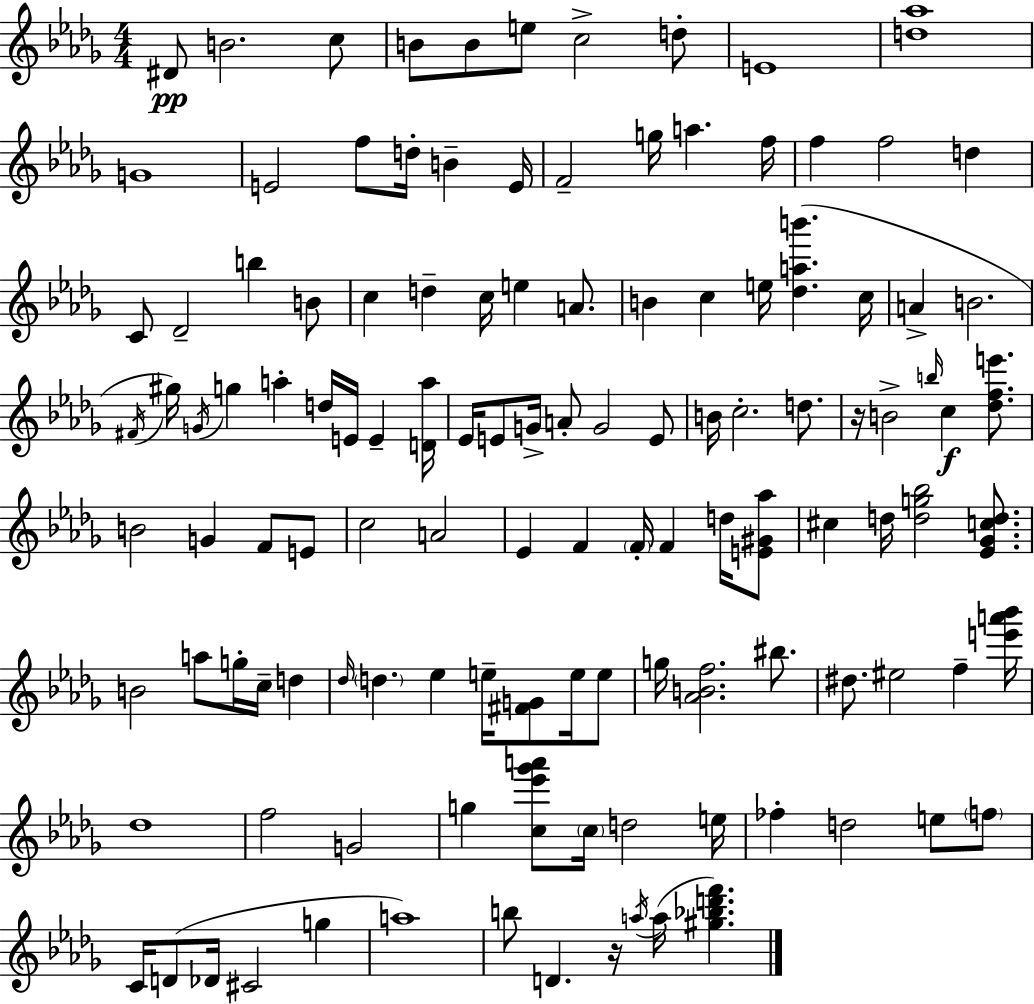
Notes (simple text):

D#4/e B4/h. C5/e B4/e B4/e E5/e C5/h D5/e E4/w [D5,Ab5]/w G4/w E4/h F5/e D5/s B4/q E4/s F4/h G5/s A5/q. F5/s F5/q F5/h D5/q C4/e Db4/h B5/q B4/e C5/q D5/q C5/s E5/q A4/e. B4/q C5/q E5/s [Db5,A5,B6]/q. C5/s A4/q B4/h. {F#4/s} G#5/s {G4/s} G5/q A5/q D5/s E4/s E4/q [D4,A5]/s Eb4/s E4/e G4/s A4/e G4/h E4/e B4/s C5/h. D5/e. R/s B4/h {B5/s} C5/q [Db5,F5,E6]/e. B4/h G4/q F4/e E4/e C5/h A4/h Eb4/q F4/q F4/s F4/q D5/s [E4,G#4,Ab5]/e C#5/q D5/s [D5,G5,Bb5]/h [Eb4,Gb4,C5,D5]/e. B4/h A5/e G5/s C5/s D5/q {Db5/s} D5/q. Eb5/q E5/s [F#4,G4]/e E5/s E5/e G5/s [Ab4,B4,F5]/h. B#5/e. D#5/e. E#5/h F5/q [E6,A6,Bb6]/s Db5/w F5/h G4/h G5/q [C5,Eb6,Gb6,A6]/e C5/s D5/h E5/s Fb5/q D5/h E5/e F5/e C4/s D4/e Db4/s C#4/h G5/q A5/w B5/e D4/q. R/s {A5/s} A5/s [G#5,Bb5,D6,F6]/q.